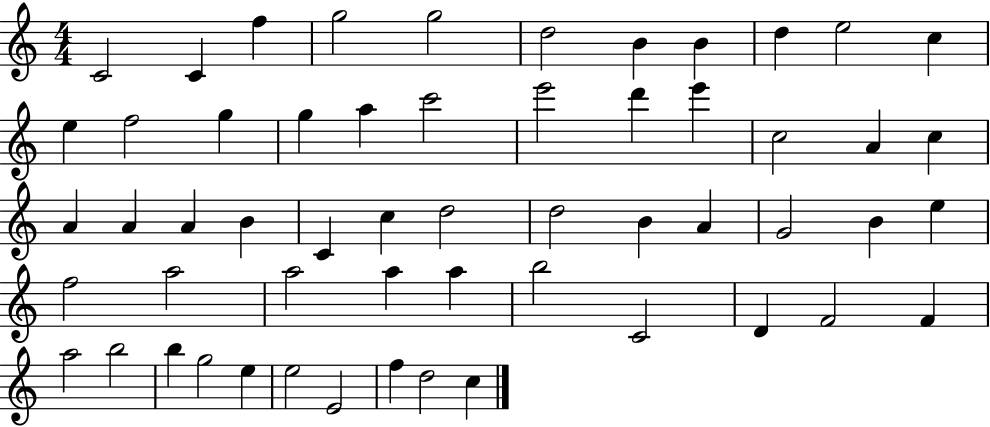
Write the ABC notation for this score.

X:1
T:
M:4/4
L:1/8
K:C
C4 C2 f2 | g4 g4 | d4 B2 B2 | d2 e4 c2 |
e2 f4 g2 | g2 a2 c'4 | e'4 d'2 e'2 | c4 A2 c2 |
A2 A2 A2 B2 | C2 c2 d4 | d4 B2 A2 | G4 B2 e2 |
f4 a4 | a4 a2 a2 | b4 C4 | D2 F4 F2 |
a4 b4 | b2 g4 e2 | e4 E4 | f2 d4 c2 |]